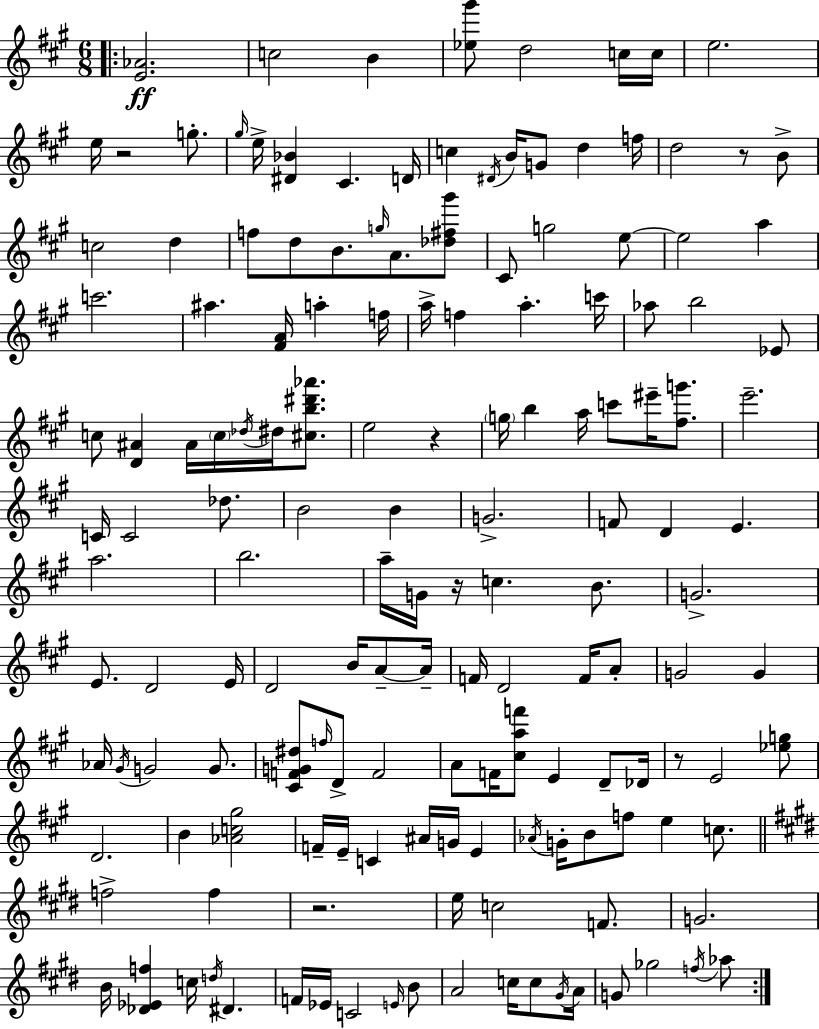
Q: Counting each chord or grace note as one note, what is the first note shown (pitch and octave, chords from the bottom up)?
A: [E4,Ab4]